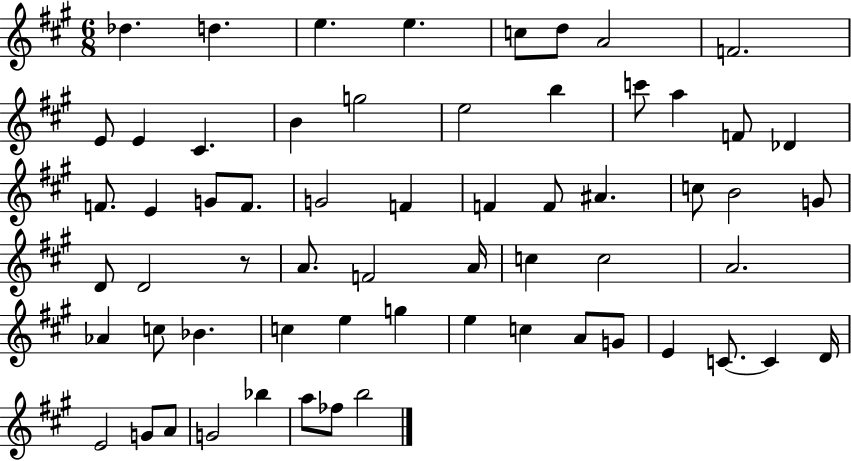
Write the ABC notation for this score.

X:1
T:
M:6/8
L:1/8
K:A
_d3 =d3 | e3 e3 | =c d A4 | =F6 |
E E2 C3 | B2 =g4 | e4 b2 | =c' a2 =F _D2 |
=F3/2 E2 =G =F3/2 | =G4 =F2 | =F2 =F ^A3 | =c B4 =G |
D D4 z | A3/2 =F4 A/2 | =c2 =c4 | A6 |
_A2 =c _B3 | =c2 e2 =g2 | e2 =c2 A =G | E2 =C3/2- =C2 D/2 |
E4 =G A | =G4 _b2 | a _f b4 |]